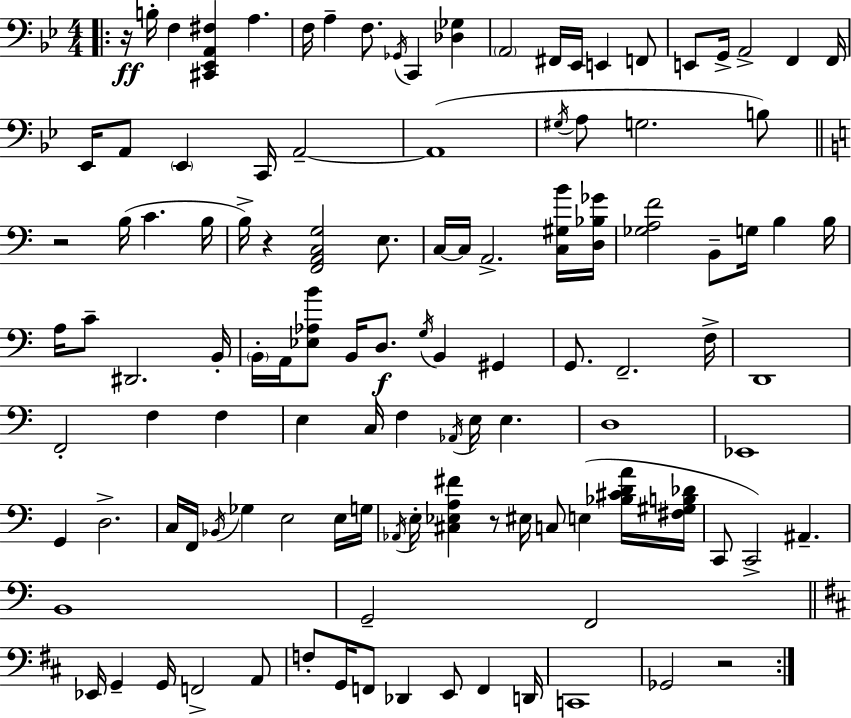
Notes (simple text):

R/s B3/s F3/q [C#2,Eb2,A2,F#3]/q A3/q. F3/s A3/q F3/e. {Gb2/s} C2/q [Db3,Gb3]/q A2/h F#2/s Eb2/s E2/q F2/e E2/e G2/s A2/h F2/q F2/s Eb2/s A2/e Eb2/q C2/s A2/h A2/w {G#3/s} A3/e G3/h. B3/e R/h B3/s C4/q. B3/s B3/s R/q [F2,A2,C3,G3]/h E3/e. C3/s C3/s A2/h. [C3,G#3,B4]/s [D3,Bb3,Gb4]/s [Gb3,A3,F4]/h B2/e G3/s B3/q B3/s A3/s C4/e D#2/h. B2/s B2/s A2/s [Eb3,Ab3,B4]/e B2/s D3/e. {G3/s} B2/q G#2/q G2/e. F2/h. F3/s D2/w F2/h F3/q F3/q E3/q C3/s F3/q {Ab2/s} E3/s E3/q. D3/w Eb2/w G2/q D3/h. C3/s F2/s {Bb2/s} Gb3/q E3/h E3/s G3/s {Ab2/s} E3/s [C#3,Eb3,A3,F#4]/q R/e E#3/s C3/e E3/q [Bb3,C#4,D4,A4]/s [F#3,G#3,B3,Db4]/s C2/e C2/h A#2/q. B2/w G2/h F2/h Eb2/s G2/q G2/s F2/h A2/e F3/e G2/s F2/e Db2/q E2/e F2/q D2/s C2/w Gb2/h R/h